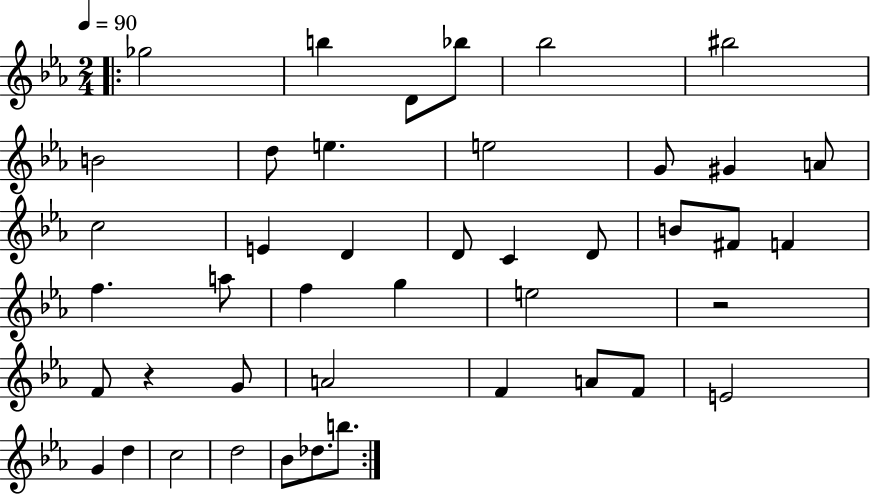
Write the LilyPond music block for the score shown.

{
  \clef treble
  \numericTimeSignature
  \time 2/4
  \key ees \major
  \tempo 4 = 90
  \repeat volta 2 { \bar ".|:" ges''2 | b''4 d'8 bes''8 | bes''2 | bis''2 | \break b'2 | d''8 e''4. | e''2 | g'8 gis'4 a'8 | \break c''2 | e'4 d'4 | d'8 c'4 d'8 | b'8 fis'8 f'4 | \break f''4. a''8 | f''4 g''4 | e''2 | r2 | \break f'8 r4 g'8 | a'2 | f'4 a'8 f'8 | e'2 | \break g'4 d''4 | c''2 | d''2 | bes'8 des''8. b''8. | \break }
}